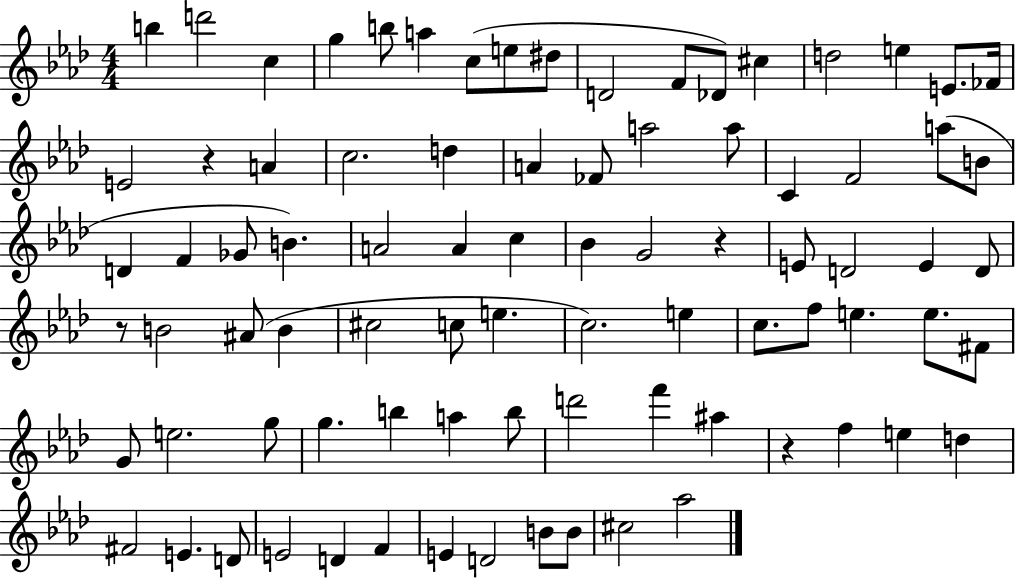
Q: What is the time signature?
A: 4/4